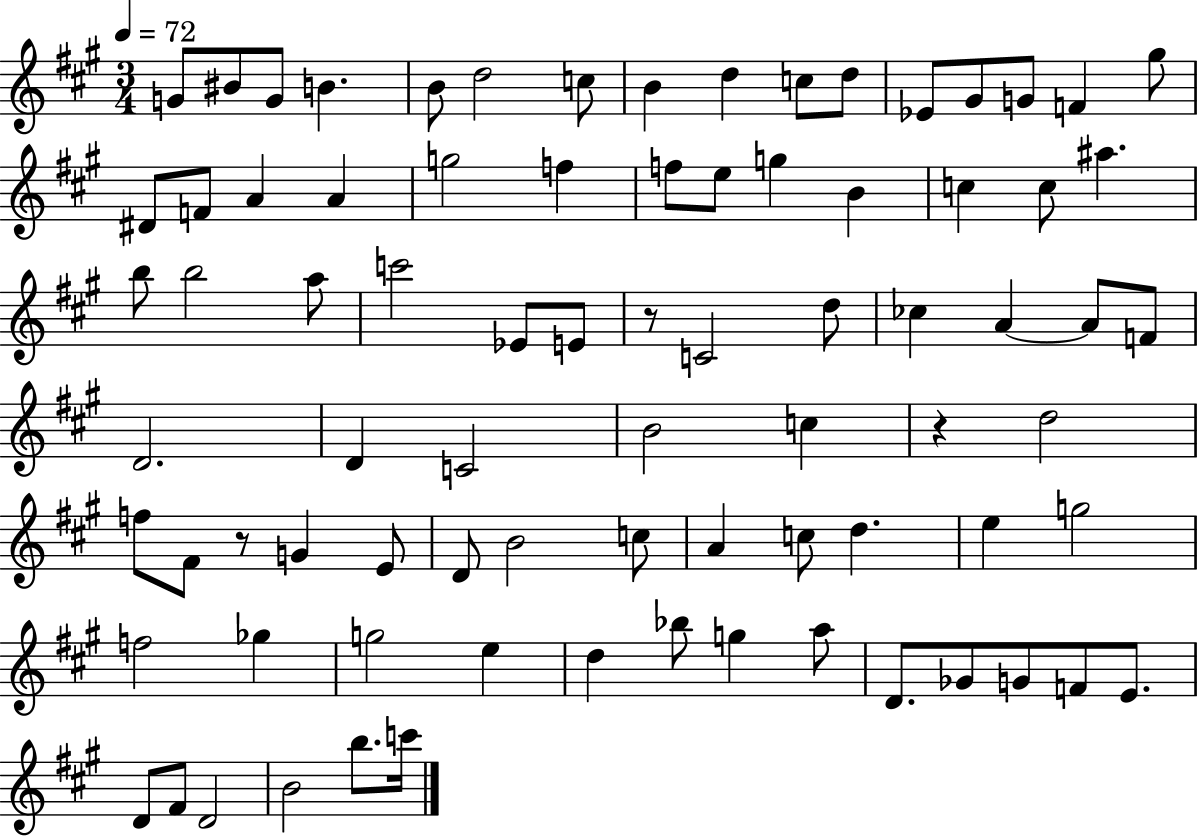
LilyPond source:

{
  \clef treble
  \numericTimeSignature
  \time 3/4
  \key a \major
  \tempo 4 = 72
  g'8 bis'8 g'8 b'4. | b'8 d''2 c''8 | b'4 d''4 c''8 d''8 | ees'8 gis'8 g'8 f'4 gis''8 | \break dis'8 f'8 a'4 a'4 | g''2 f''4 | f''8 e''8 g''4 b'4 | c''4 c''8 ais''4. | \break b''8 b''2 a''8 | c'''2 ees'8 e'8 | r8 c'2 d''8 | ces''4 a'4~ a'8 f'8 | \break d'2. | d'4 c'2 | b'2 c''4 | r4 d''2 | \break f''8 fis'8 r8 g'4 e'8 | d'8 b'2 c''8 | a'4 c''8 d''4. | e''4 g''2 | \break f''2 ges''4 | g''2 e''4 | d''4 bes''8 g''4 a''8 | d'8. ges'8 g'8 f'8 e'8. | \break d'8 fis'8 d'2 | b'2 b''8. c'''16 | \bar "|."
}